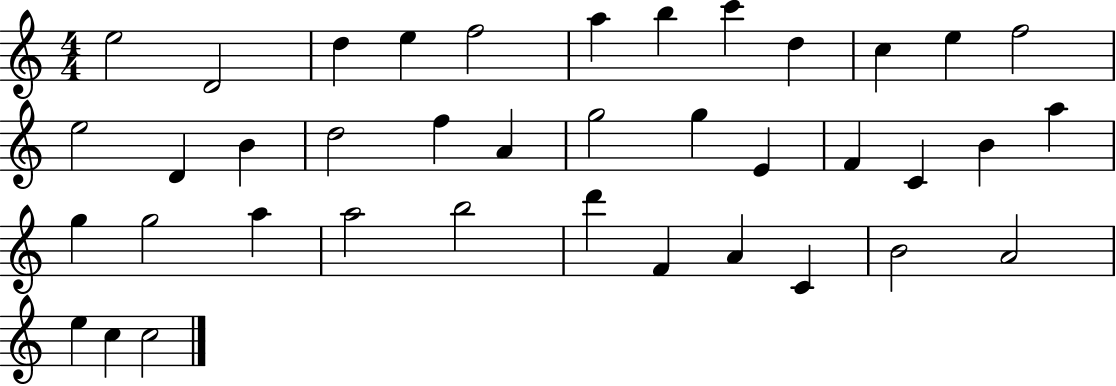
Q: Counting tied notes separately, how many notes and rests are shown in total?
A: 39